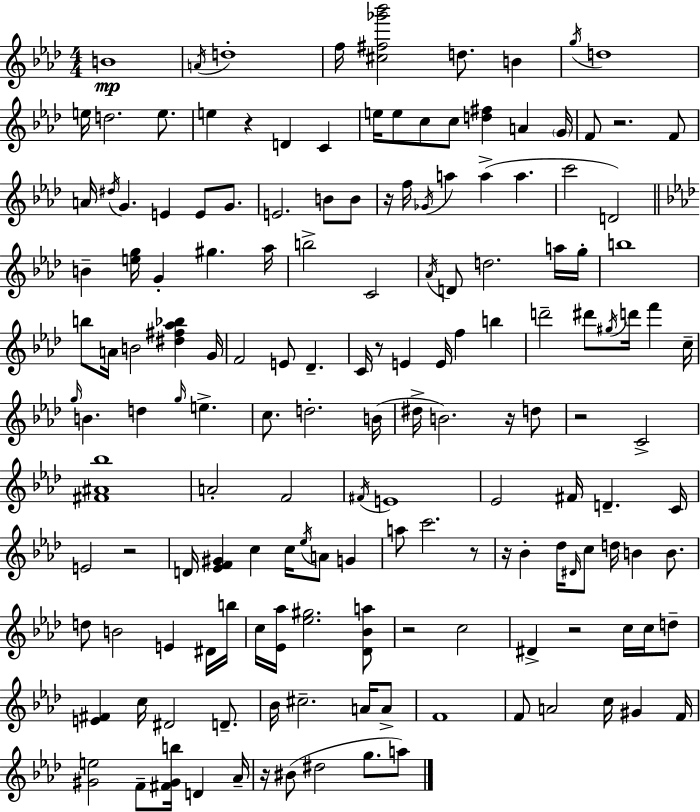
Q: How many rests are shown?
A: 12